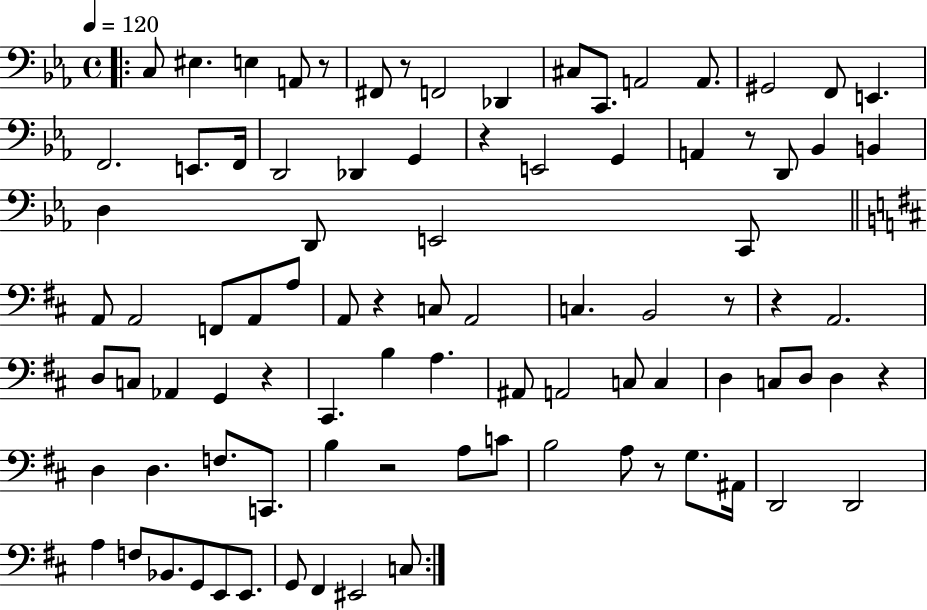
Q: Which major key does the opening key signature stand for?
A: Eb major